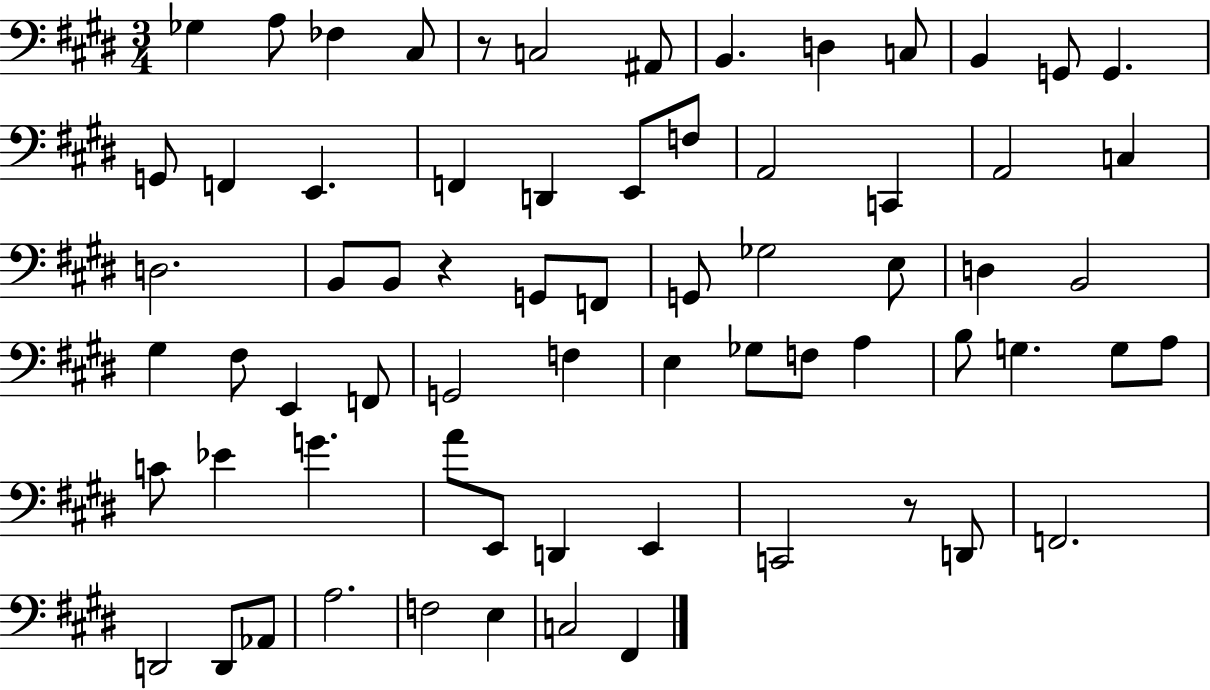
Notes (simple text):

Gb3/q A3/e Fb3/q C#3/e R/e C3/h A#2/e B2/q. D3/q C3/e B2/q G2/e G2/q. G2/e F2/q E2/q. F2/q D2/q E2/e F3/e A2/h C2/q A2/h C3/q D3/h. B2/e B2/e R/q G2/e F2/e G2/e Gb3/h E3/e D3/q B2/h G#3/q F#3/e E2/q F2/e G2/h F3/q E3/q Gb3/e F3/e A3/q B3/e G3/q. G3/e A3/e C4/e Eb4/q G4/q. A4/e E2/e D2/q E2/q C2/h R/e D2/e F2/h. D2/h D2/e Ab2/e A3/h. F3/h E3/q C3/h F#2/q